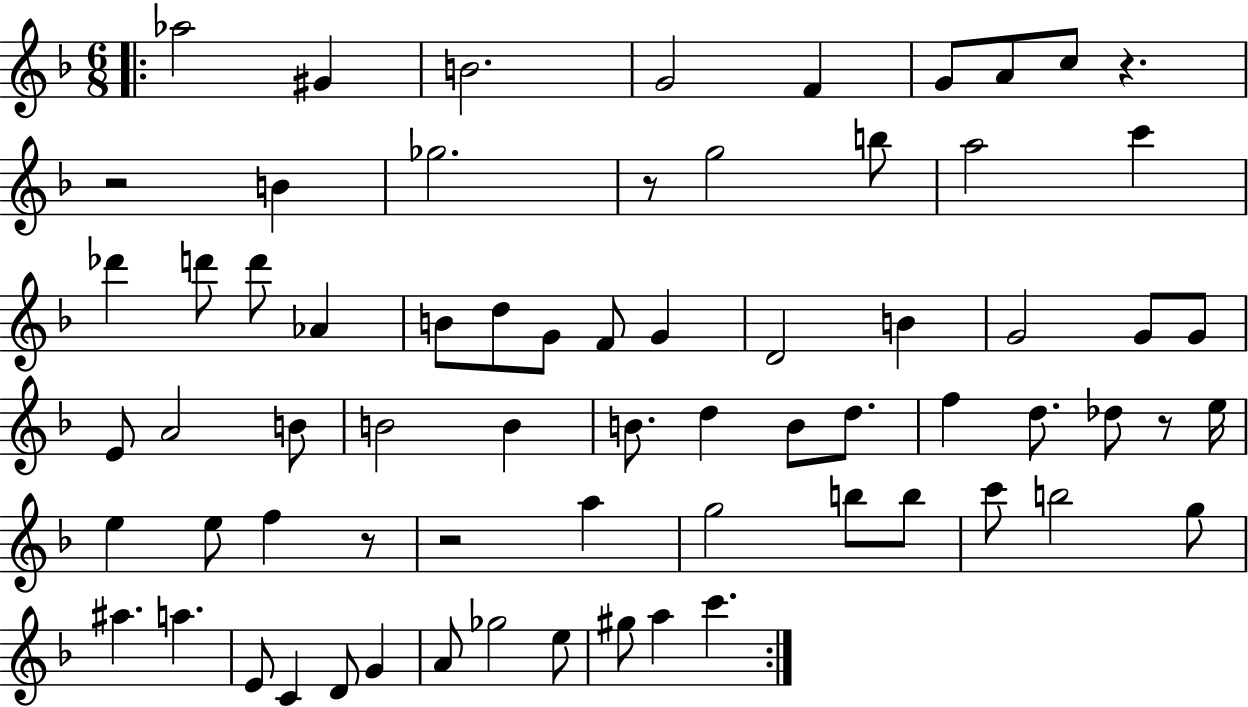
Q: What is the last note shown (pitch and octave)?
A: C6